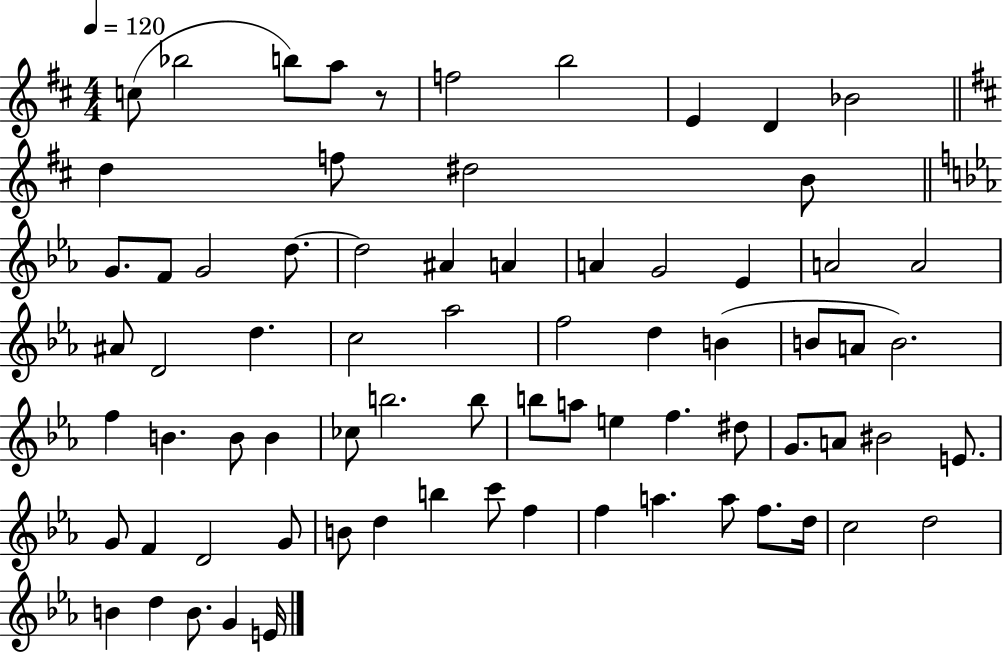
C5/e Bb5/h B5/e A5/e R/e F5/h B5/h E4/q D4/q Bb4/h D5/q F5/e D#5/h B4/e G4/e. F4/e G4/h D5/e. D5/h A#4/q A4/q A4/q G4/h Eb4/q A4/h A4/h A#4/e D4/h D5/q. C5/h Ab5/h F5/h D5/q B4/q B4/e A4/e B4/h. F5/q B4/q. B4/e B4/q Cb5/e B5/h. B5/e B5/e A5/e E5/q F5/q. D#5/e G4/e. A4/e B#4/h E4/e. G4/e F4/q D4/h G4/e B4/e D5/q B5/q C6/e F5/q F5/q A5/q. A5/e F5/e. D5/s C5/h D5/h B4/q D5/q B4/e. G4/q E4/s